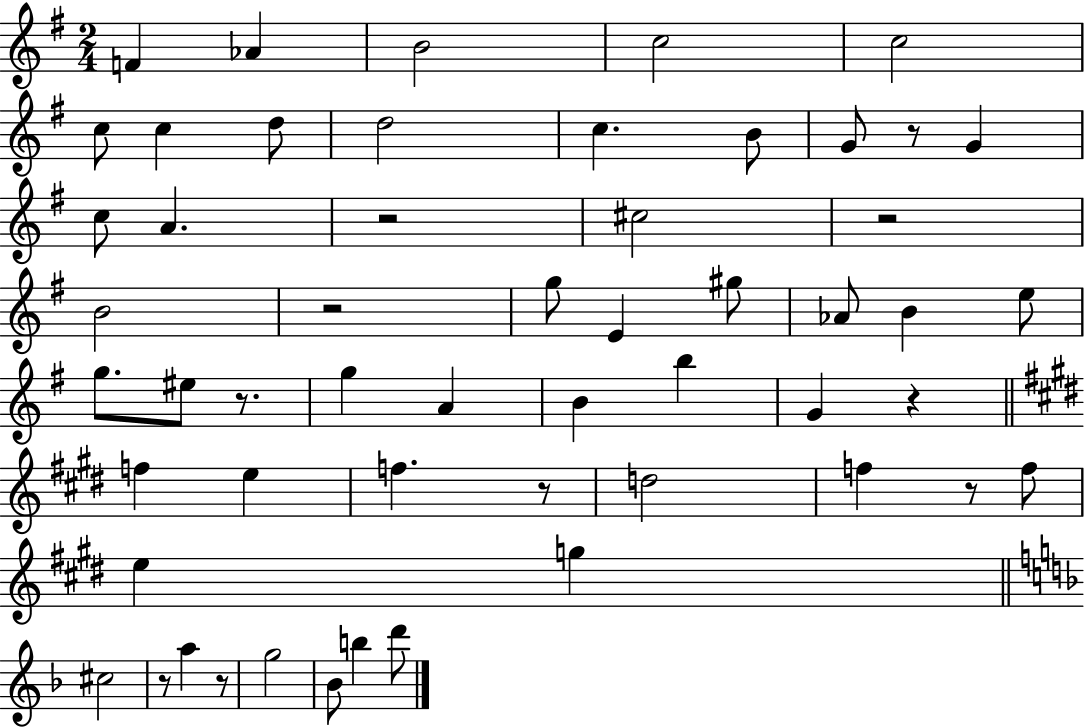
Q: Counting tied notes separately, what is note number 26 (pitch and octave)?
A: G5